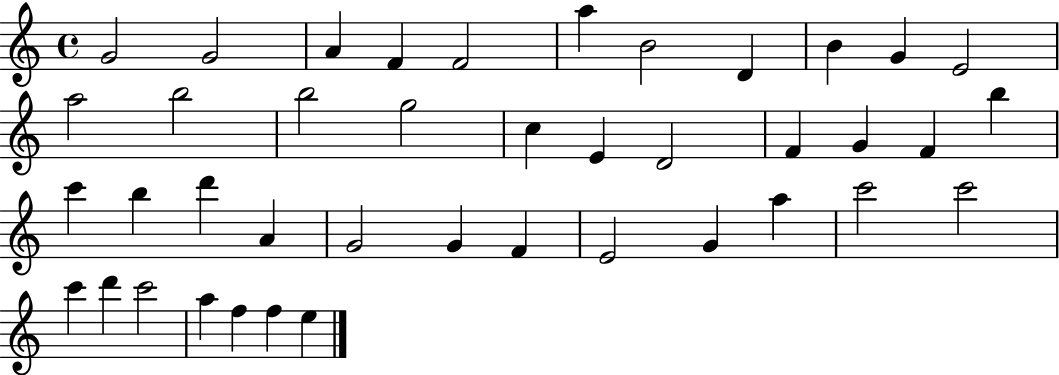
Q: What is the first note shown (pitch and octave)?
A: G4